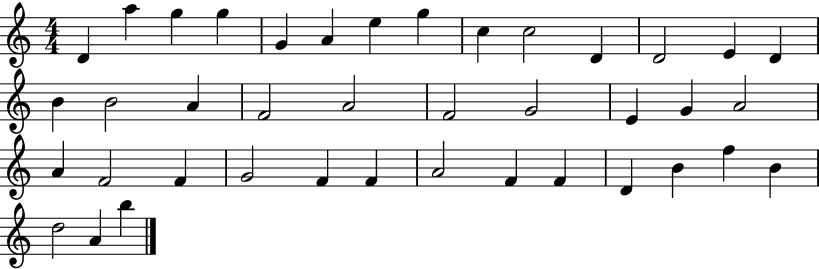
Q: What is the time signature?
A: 4/4